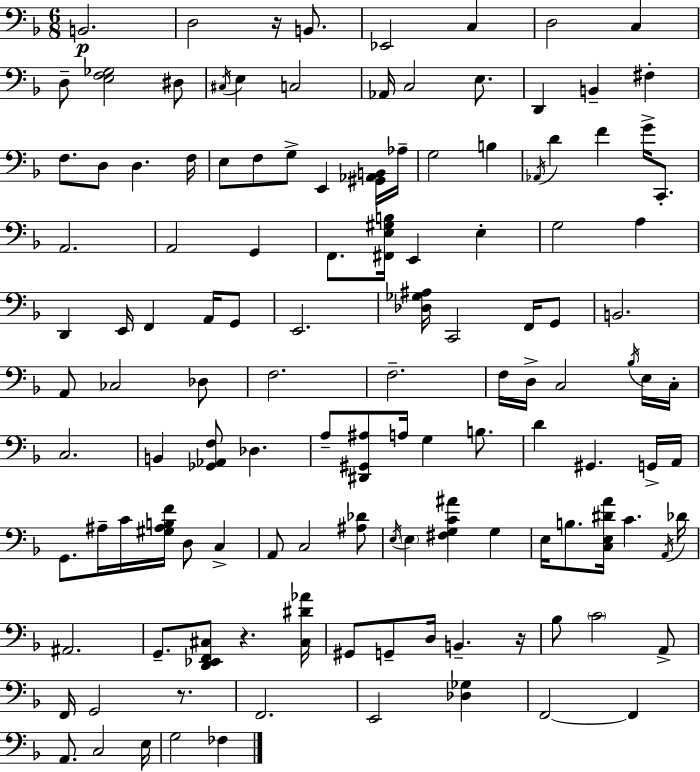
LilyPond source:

{
  \clef bass
  \numericTimeSignature
  \time 6/8
  \key d \minor
  b,2.\p | d2 r16 b,8. | ees,2 c4 | d2 c4 | \break d8-- <e f ges>2 dis8 | \acciaccatura { cis16 } e4 c2 | aes,16 c2 e8. | d,4 b,4-- fis4-. | \break f8. d8 d4. f16 | e8 f8 g8-> e,4 <gis, aes, b,>16 aes16-- | g2 b4 | \acciaccatura { aes,16 } d'4 f'4 g'16-> c,8.-. | \break a,2. | a,2 g,4 | f,8. <fis, e gis b>16 e,4 e4-. | g2 a4 | \break d,4 e,16 f,4 a,16 g,8 | e,2. | <des ges ais>16 c,2 f,16 g,8 | b,2. | \break a,8 ces2 des8 | f2. | f2.-- | f16 d16-> c2 \acciaccatura { bes16 } e16 c16-. | \break c2. | b,4 <ges, aes, f>8 des4. | a8-- <dis, gis, ais>8 a16 g4 b8. | d'4 gis,4. g,16-> a,16 | \break g,8. ais16-- c'16 <gis ais b f'>16 d8 c4-> | a,8 c2 <ais des'>8 | \acciaccatura { e16 } \parenthesize e4 <fis g c' ais'>4 g4 | e16 b8. <c e dis' a'>16 c'4. \acciaccatura { a,16 } des'16 | \break ais,2. | g,8.-- <d, ees, f, cis>8 r4. <cis dis' aes'>16 | gis,8 g,8-- d16 b,4.-- r16 | bes8 \parenthesize c'2 a,8-> | \break f,16 g,2 r8. | f,2. | e,2 <des ges>4 | f,2~ f,4 | \break a,8. c2 e16 | g2 fes4 | \bar "|."
}